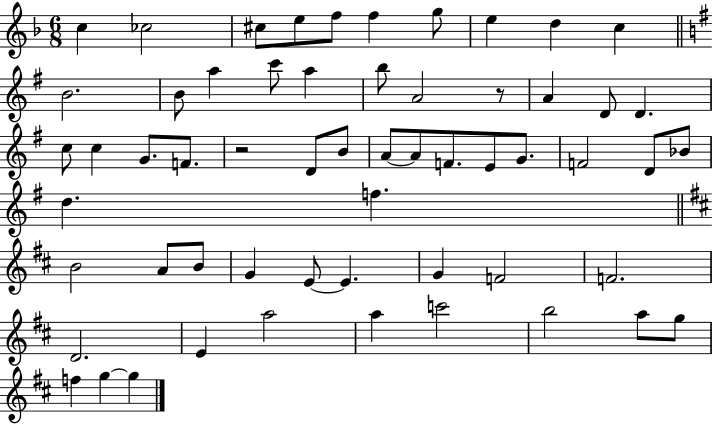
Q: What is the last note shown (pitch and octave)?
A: G5